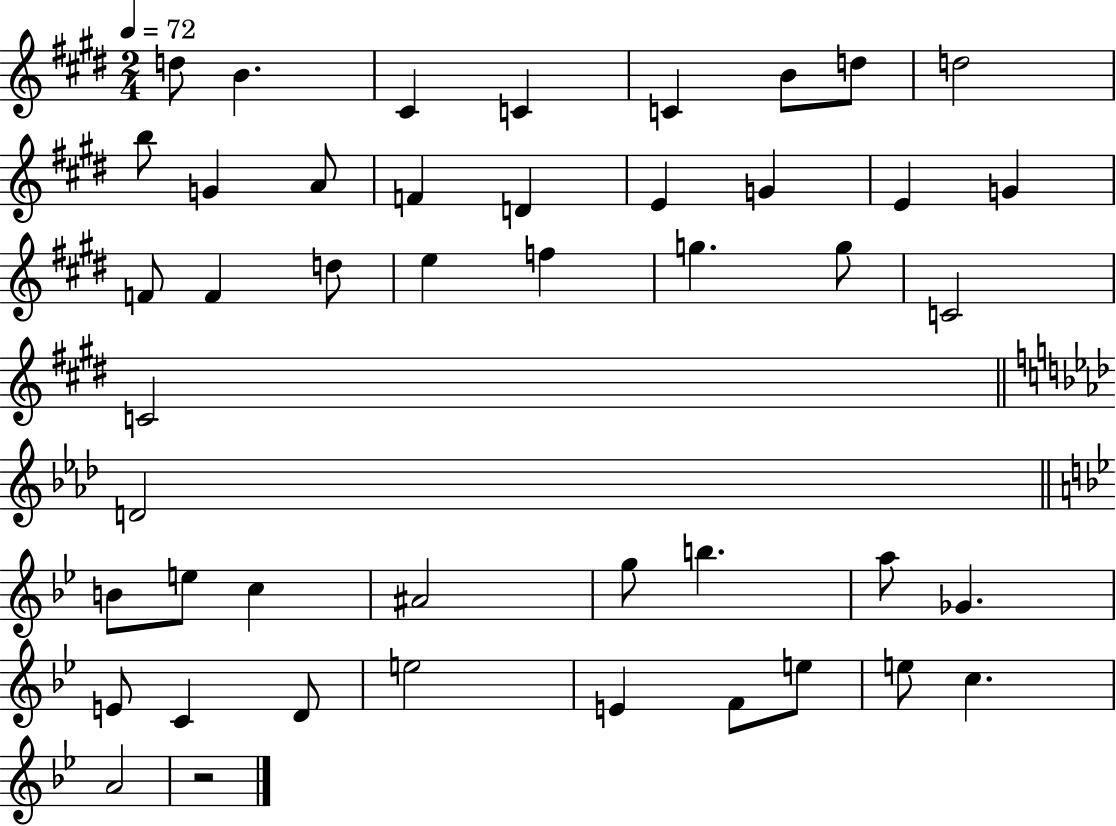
X:1
T:
M:2/4
L:1/8
Q:1/4=72
K:E
=d B3 | C2 =C2 | =C2 B =d | =d4 |
b =G2 A | =F2 =D2 | E2 =G2 | E2 =G2 |
=F =F2 =d | e2 =f2 | =g3 =g | =C4 |
=C4 ||
K:Ab
=D4 ||
K:Bb
=B =e c2 | ^A4 | g =b3 | a _G3 |
=E C2 D | =e4 | =E2 F =e | =e c3 |
A4 | z4 |]